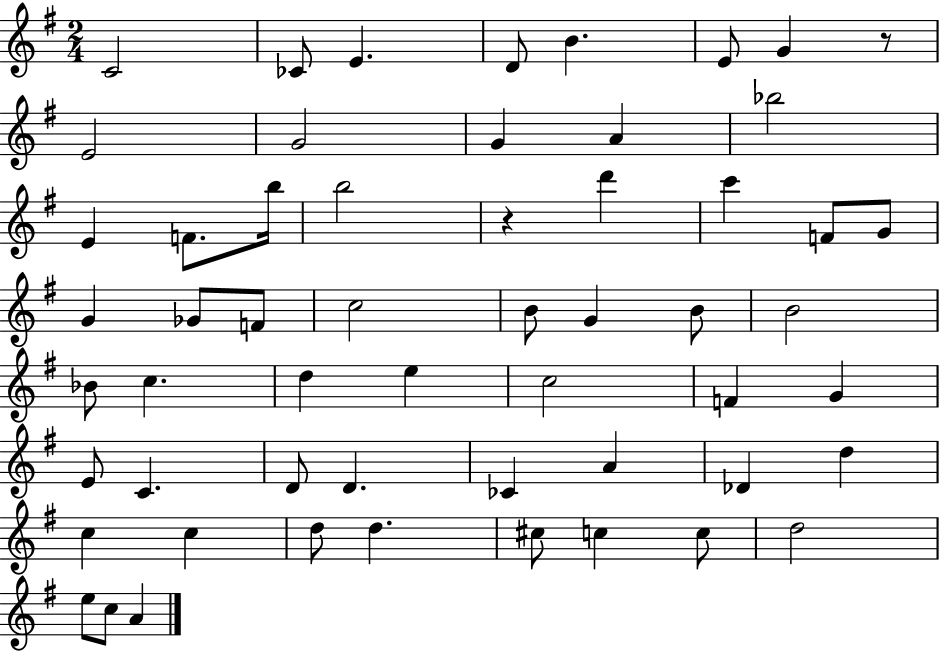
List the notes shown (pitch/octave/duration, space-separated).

C4/h Cb4/e E4/q. D4/e B4/q. E4/e G4/q R/e E4/h G4/h G4/q A4/q Bb5/h E4/q F4/e. B5/s B5/h R/q D6/q C6/q F4/e G4/e G4/q Gb4/e F4/e C5/h B4/e G4/q B4/e B4/h Bb4/e C5/q. D5/q E5/q C5/h F4/q G4/q E4/e C4/q. D4/e D4/q. Cb4/q A4/q Db4/q D5/q C5/q C5/q D5/e D5/q. C#5/e C5/q C5/e D5/h E5/e C5/e A4/q